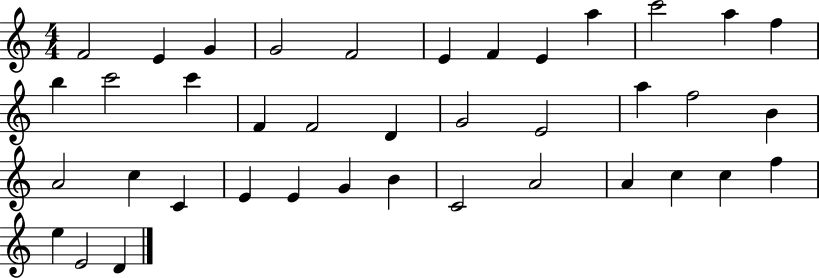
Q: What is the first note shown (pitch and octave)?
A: F4